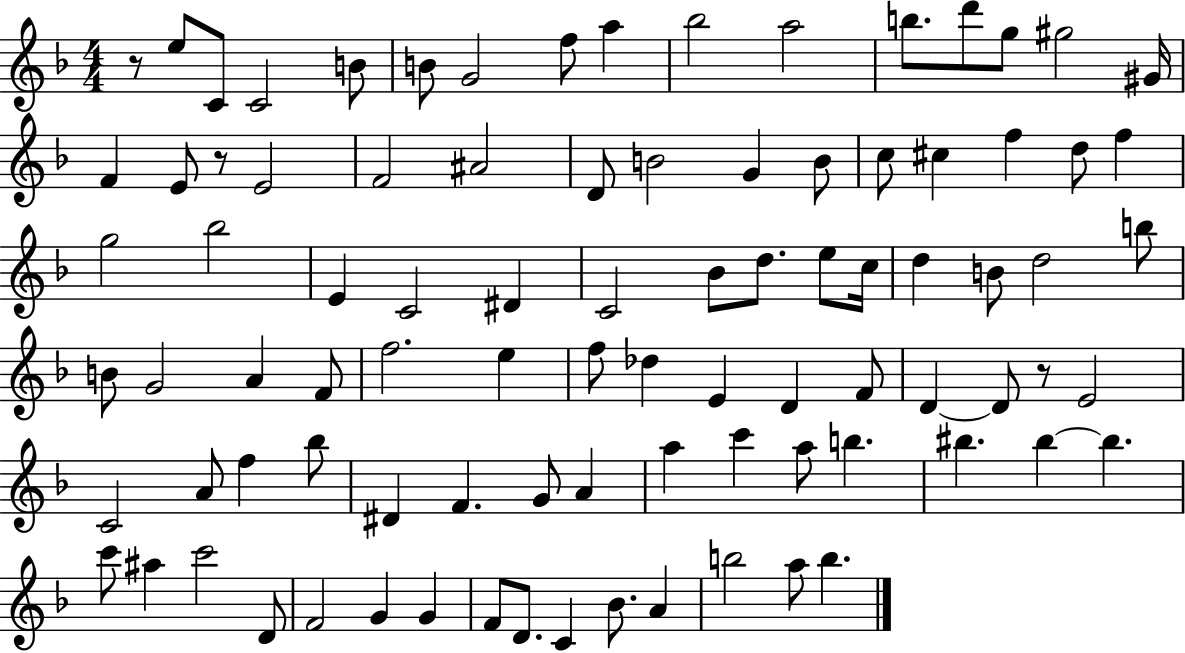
R/e E5/e C4/e C4/h B4/e B4/e G4/h F5/e A5/q Bb5/h A5/h B5/e. D6/e G5/e G#5/h G#4/s F4/q E4/e R/e E4/h F4/h A#4/h D4/e B4/h G4/q B4/e C5/e C#5/q F5/q D5/e F5/q G5/h Bb5/h E4/q C4/h D#4/q C4/h Bb4/e D5/e. E5/e C5/s D5/q B4/e D5/h B5/e B4/e G4/h A4/q F4/e F5/h. E5/q F5/e Db5/q E4/q D4/q F4/e D4/q D4/e R/e E4/h C4/h A4/e F5/q Bb5/e D#4/q F4/q. G4/e A4/q A5/q C6/q A5/e B5/q. B#5/q. B#5/q B#5/q. C6/e A#5/q C6/h D4/e F4/h G4/q G4/q F4/e D4/e. C4/q Bb4/e. A4/q B5/h A5/e B5/q.